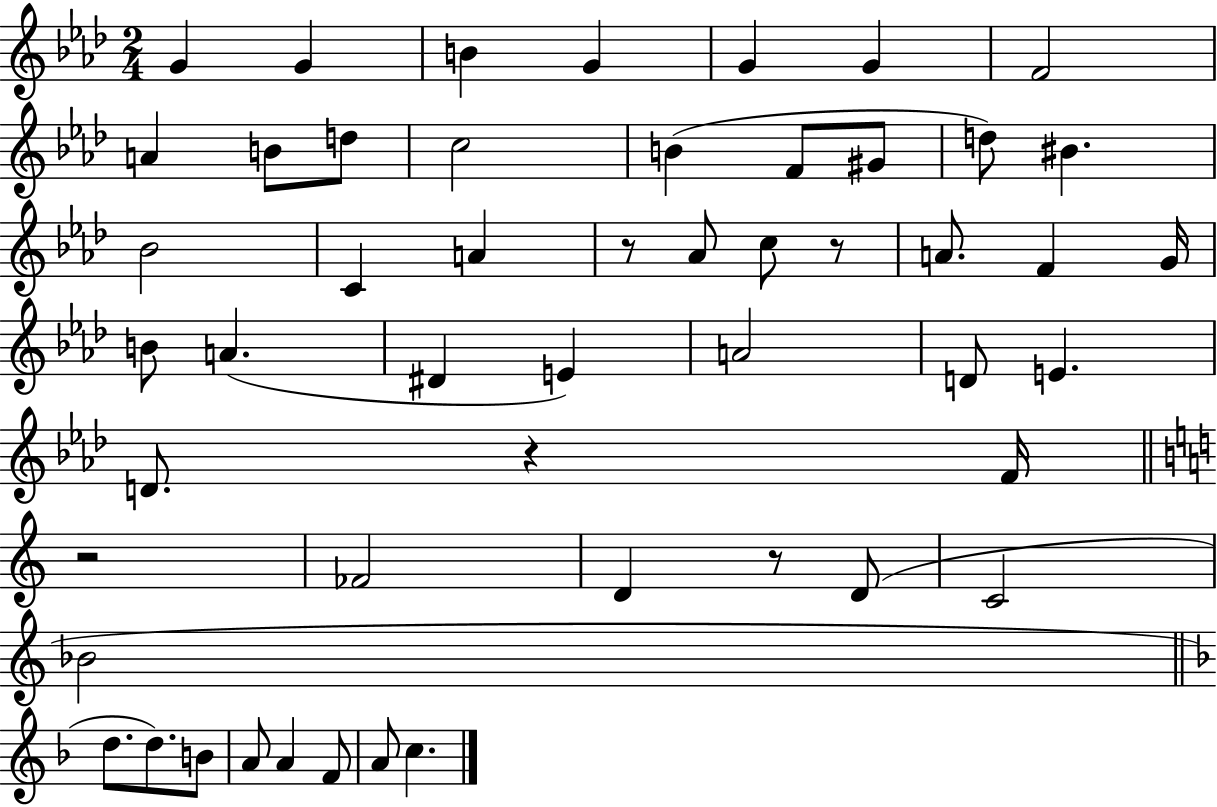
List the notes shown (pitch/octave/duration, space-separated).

G4/q G4/q B4/q G4/q G4/q G4/q F4/h A4/q B4/e D5/e C5/h B4/q F4/e G#4/e D5/e B#4/q. Bb4/h C4/q A4/q R/e Ab4/e C5/e R/e A4/e. F4/q G4/s B4/e A4/q. D#4/q E4/q A4/h D4/e E4/q. D4/e. R/q F4/s R/h Fb4/h D4/q R/e D4/e C4/h Bb4/h D5/e. D5/e. B4/e A4/e A4/q F4/e A4/e C5/q.